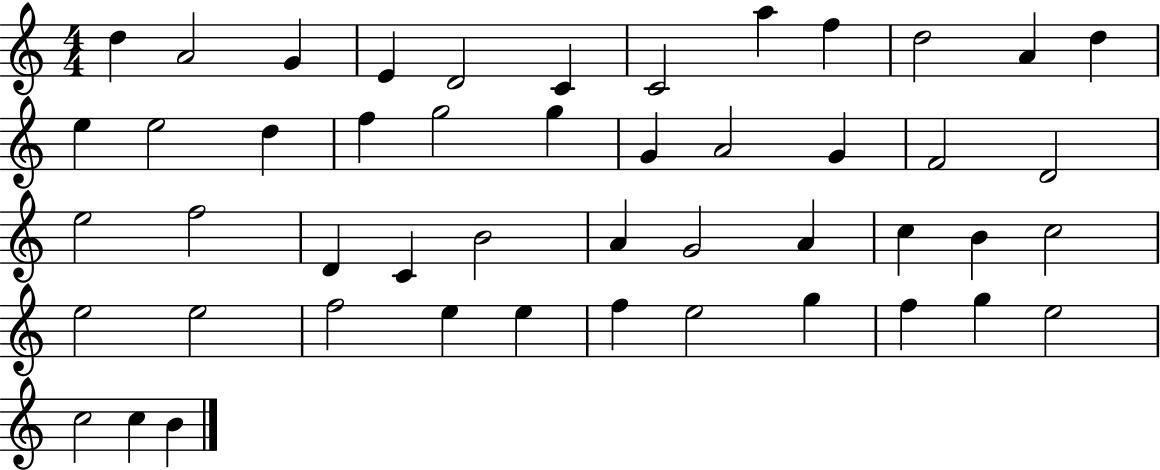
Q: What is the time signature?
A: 4/4